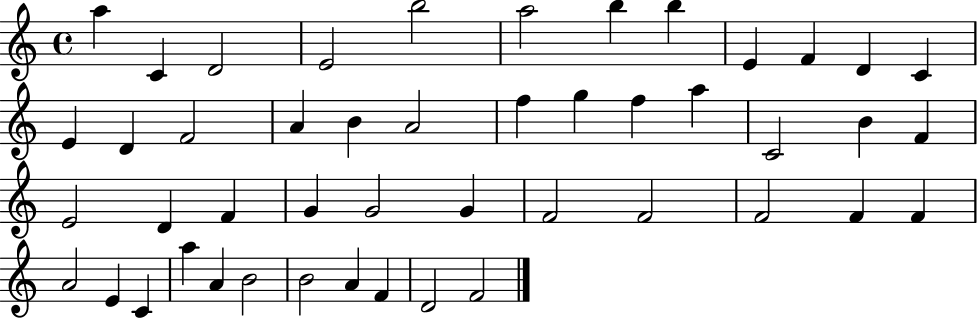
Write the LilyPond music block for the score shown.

{
  \clef treble
  \time 4/4
  \defaultTimeSignature
  \key c \major
  a''4 c'4 d'2 | e'2 b''2 | a''2 b''4 b''4 | e'4 f'4 d'4 c'4 | \break e'4 d'4 f'2 | a'4 b'4 a'2 | f''4 g''4 f''4 a''4 | c'2 b'4 f'4 | \break e'2 d'4 f'4 | g'4 g'2 g'4 | f'2 f'2 | f'2 f'4 f'4 | \break a'2 e'4 c'4 | a''4 a'4 b'2 | b'2 a'4 f'4 | d'2 f'2 | \break \bar "|."
}